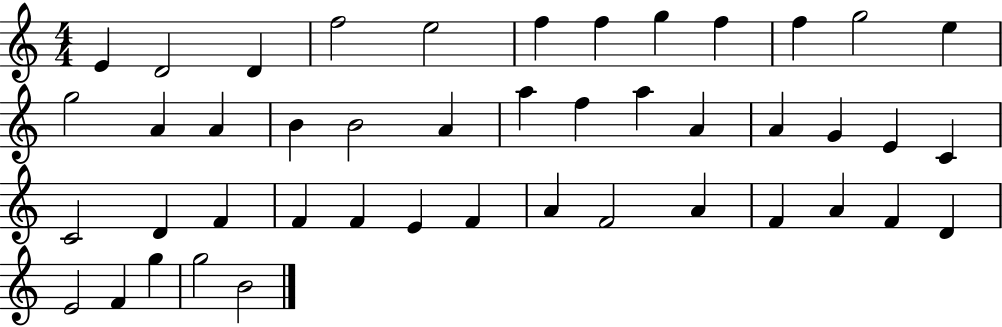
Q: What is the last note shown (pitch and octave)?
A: B4